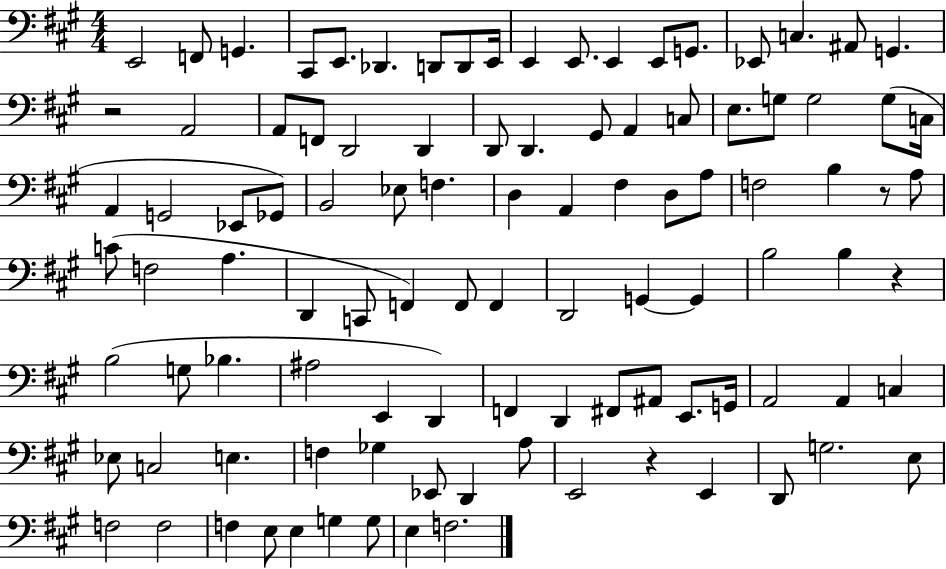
{
  \clef bass
  \numericTimeSignature
  \time 4/4
  \key a \major
  e,2 f,8 g,4. | cis,8 e,8. des,4. d,8 d,8 e,16 | e,4 e,8. e,4 e,8 g,8. | ees,8 c4. ais,8 g,4. | \break r2 a,2 | a,8 f,8 d,2 d,4 | d,8 d,4. gis,8 a,4 c8 | e8. g8 g2 g8( c16 | \break a,4 g,2 ees,8 ges,8) | b,2 ees8 f4. | d4 a,4 fis4 d8 a8 | f2 b4 r8 a8 | \break c'8( f2 a4. | d,4 c,8 f,4) f,8 f,4 | d,2 g,4~ g,4 | b2 b4 r4 | \break b2( g8 bes4. | ais2 e,4 d,4) | f,4 d,4 fis,8 ais,8 e,8. g,16 | a,2 a,4 c4 | \break ees8 c2 e4. | f4 ges4 ees,8 d,4 a8 | e,2 r4 e,4 | d,8 g2. e8 | \break f2 f2 | f4 e8 e4 g4 g8 | e4 f2. | \bar "|."
}